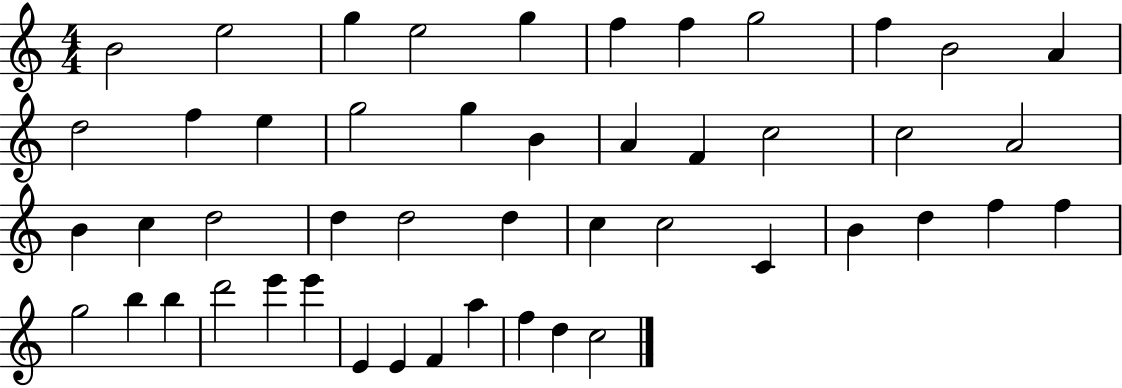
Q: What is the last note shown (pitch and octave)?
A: C5